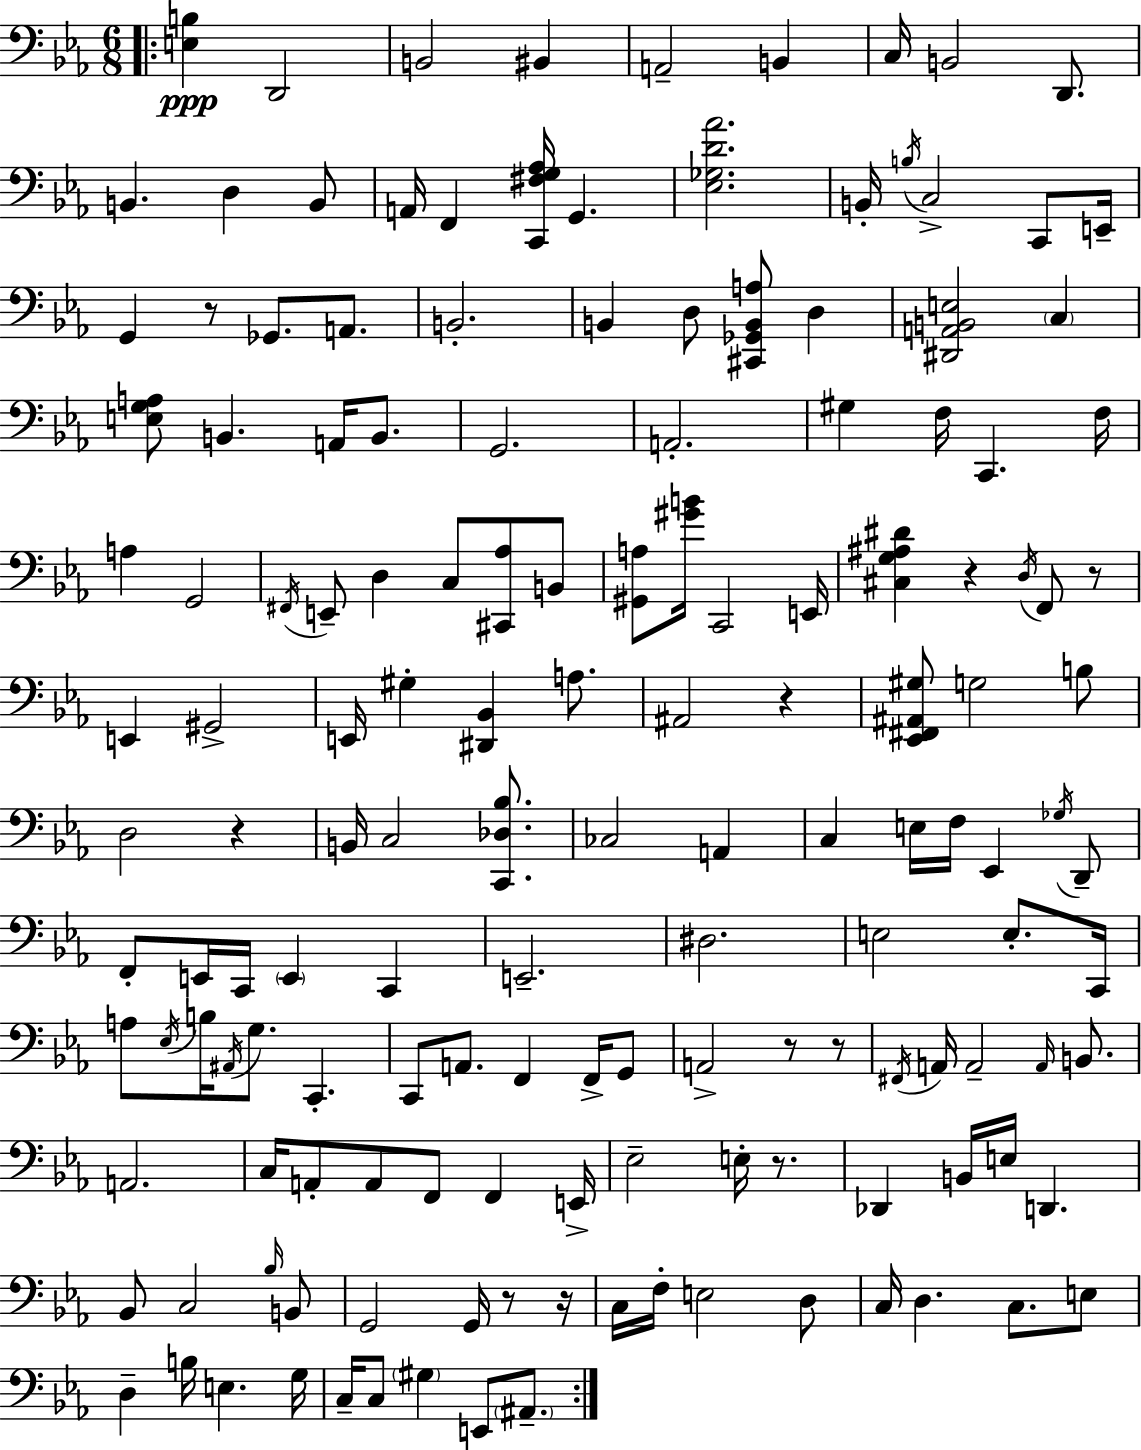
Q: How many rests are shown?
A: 10